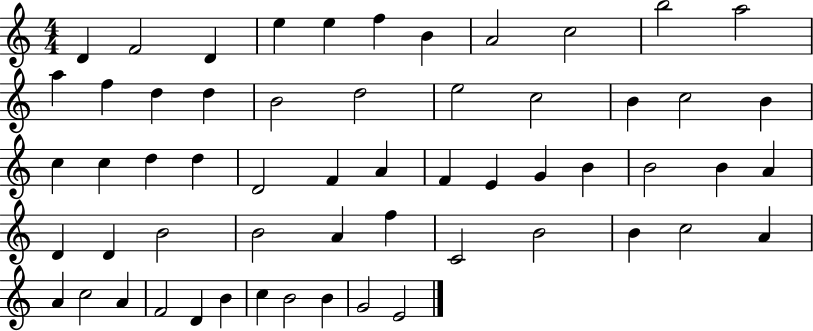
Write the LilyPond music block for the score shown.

{
  \clef treble
  \numericTimeSignature
  \time 4/4
  \key c \major
  d'4 f'2 d'4 | e''4 e''4 f''4 b'4 | a'2 c''2 | b''2 a''2 | \break a''4 f''4 d''4 d''4 | b'2 d''2 | e''2 c''2 | b'4 c''2 b'4 | \break c''4 c''4 d''4 d''4 | d'2 f'4 a'4 | f'4 e'4 g'4 b'4 | b'2 b'4 a'4 | \break d'4 d'4 b'2 | b'2 a'4 f''4 | c'2 b'2 | b'4 c''2 a'4 | \break a'4 c''2 a'4 | f'2 d'4 b'4 | c''4 b'2 b'4 | g'2 e'2 | \break \bar "|."
}